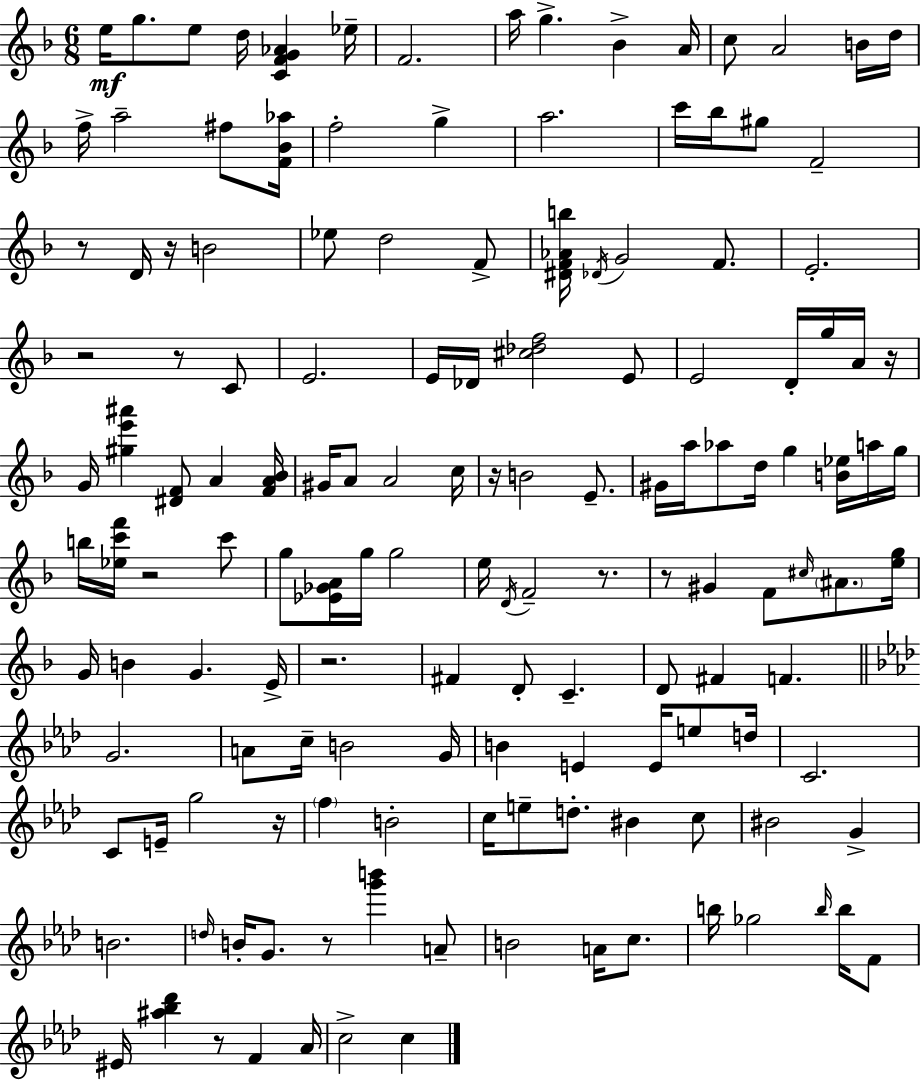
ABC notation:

X:1
T:
M:6/8
L:1/8
K:Dm
!mf!e/2 g3/2 e d/2 [CFG_A]2 !tenuto!_e/2 | F6 | a/2 !accent!g3 !accent!B2 A/2 | c A4 =B/2 d/2 |
!accent!f/2 !tenuto!a4 ^f [=FB_a]/2 | .f4 !accent!g2 | a6 | c'/2 b/2 ^g !tenuto!F4 |
z D/2 z/2 =B4 | _e d4 !accent!F | [^DF_A=b]/2 {/_D/2} G4 F3/2 | .E6 |
z4 z C | E6 | E/2 _D/2 [^c_df]4 E | E4 .D/2 g/2 A/2 z/2 |
G/2 [^ge'^a']2 [^DF] =A2 [F=AB]/2 | ^G/2 A A4 c/2 | z/2 =B4 !tenuto!E3/2 | ^G/2 a/2 _a d/2 =g2 [=B_e]/2 =a/2 =g/2 |
=b/2 [_ec'f']/2 z4 c' | g [_E_GA]/2 =g/2 =g4 | e/2 {/D/2} !tenuto!F4 z3/2 | z ^G2 F {^c/2} ^A3/2 [e=g]/2 |
G/2 =B2 G3 !accent!E/2 | z6 | ^F2 .D !tenuto!C3 | D ^F2 =F3 ||
K:Fm
G6 | =A !tenuto!c/2 =B4 G/2 | =B2 =E2 =E/2 =e =d/2 | C6 |
C !tenuto!=E/2 g4 z/2 | f2 .=B4 | c/2 !tenuto!=e .=d3/2 ^B2 c | ^B4 !accent!G2 |
=B6 | {=d/2} .=B/2 G3/2 z [g'=b']2 !tenuto!=A | =B4 =A/2 c3/2 | =b/2 _g4 {=b/2} =b/2 F |
^E/2 [^abd']2 z F2 _A/2 | !accent!c4 c2 |]